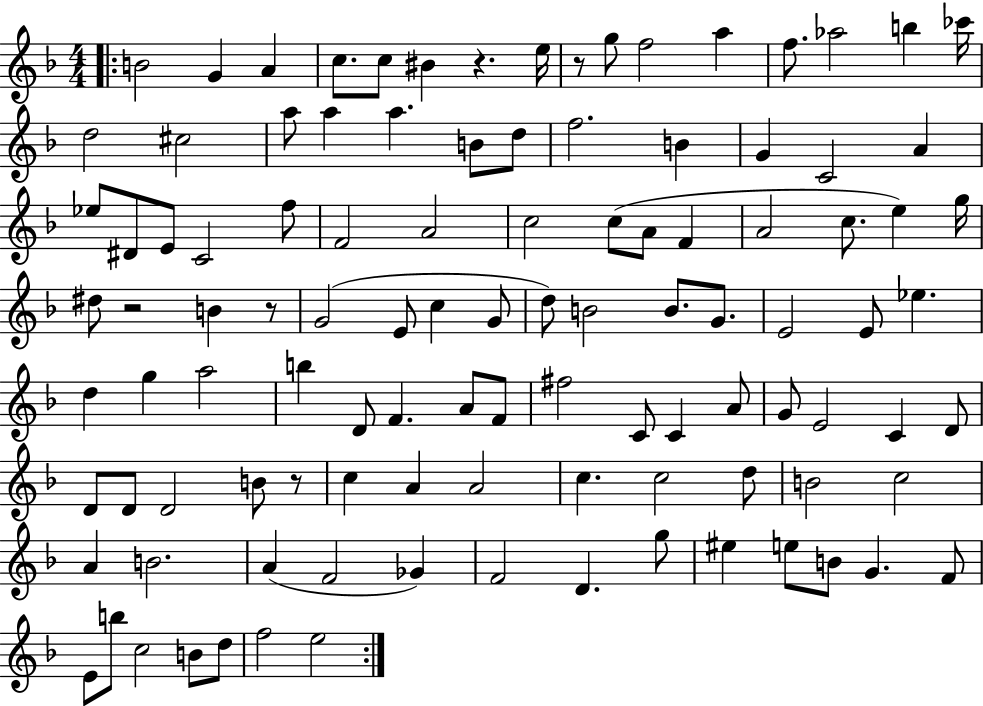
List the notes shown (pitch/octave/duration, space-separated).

B4/h G4/q A4/q C5/e. C5/e B#4/q R/q. E5/s R/e G5/e F5/h A5/q F5/e. Ab5/h B5/q Cb6/s D5/h C#5/h A5/e A5/q A5/q. B4/e D5/e F5/h. B4/q G4/q C4/h A4/q Eb5/e D#4/e E4/e C4/h F5/e F4/h A4/h C5/h C5/e A4/e F4/q A4/h C5/e. E5/q G5/s D#5/e R/h B4/q R/e G4/h E4/e C5/q G4/e D5/e B4/h B4/e. G4/e. E4/h E4/e Eb5/q. D5/q G5/q A5/h B5/q D4/e F4/q. A4/e F4/e F#5/h C4/e C4/q A4/e G4/e E4/h C4/q D4/e D4/e D4/e D4/h B4/e R/e C5/q A4/q A4/h C5/q. C5/h D5/e B4/h C5/h A4/q B4/h. A4/q F4/h Gb4/q F4/h D4/q. G5/e E#5/q E5/e B4/e G4/q. F4/e E4/e B5/e C5/h B4/e D5/e F5/h E5/h